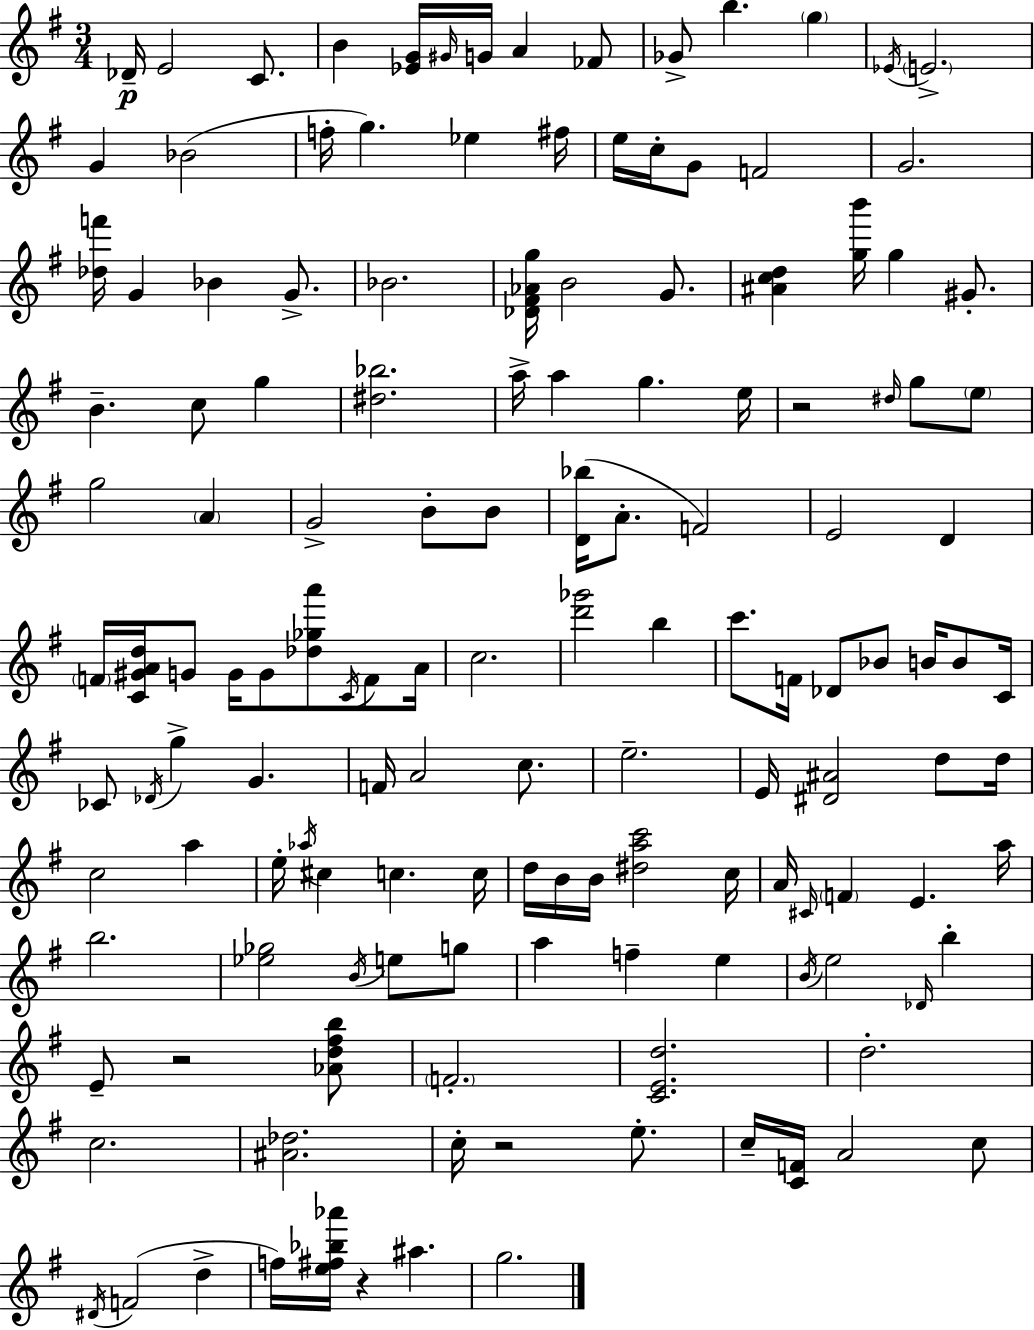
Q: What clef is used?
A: treble